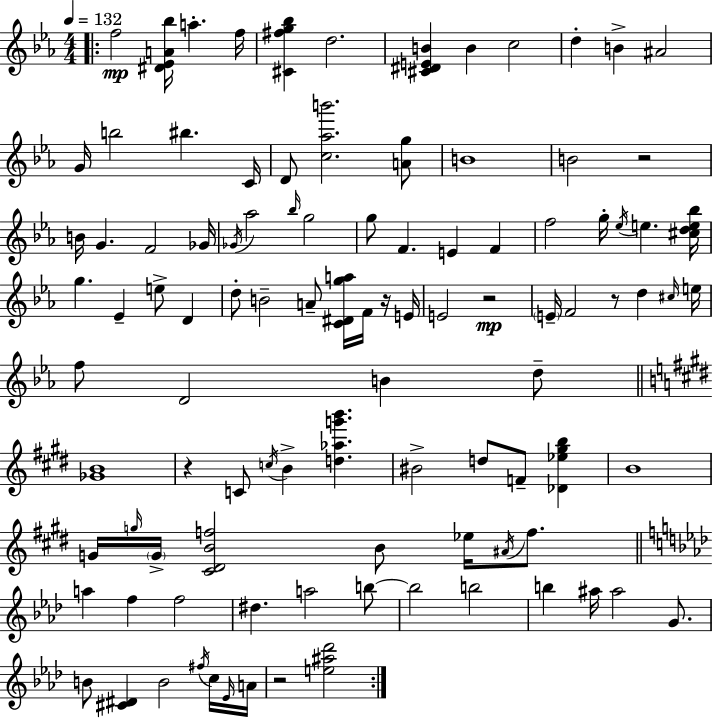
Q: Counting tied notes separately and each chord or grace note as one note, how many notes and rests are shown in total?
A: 102